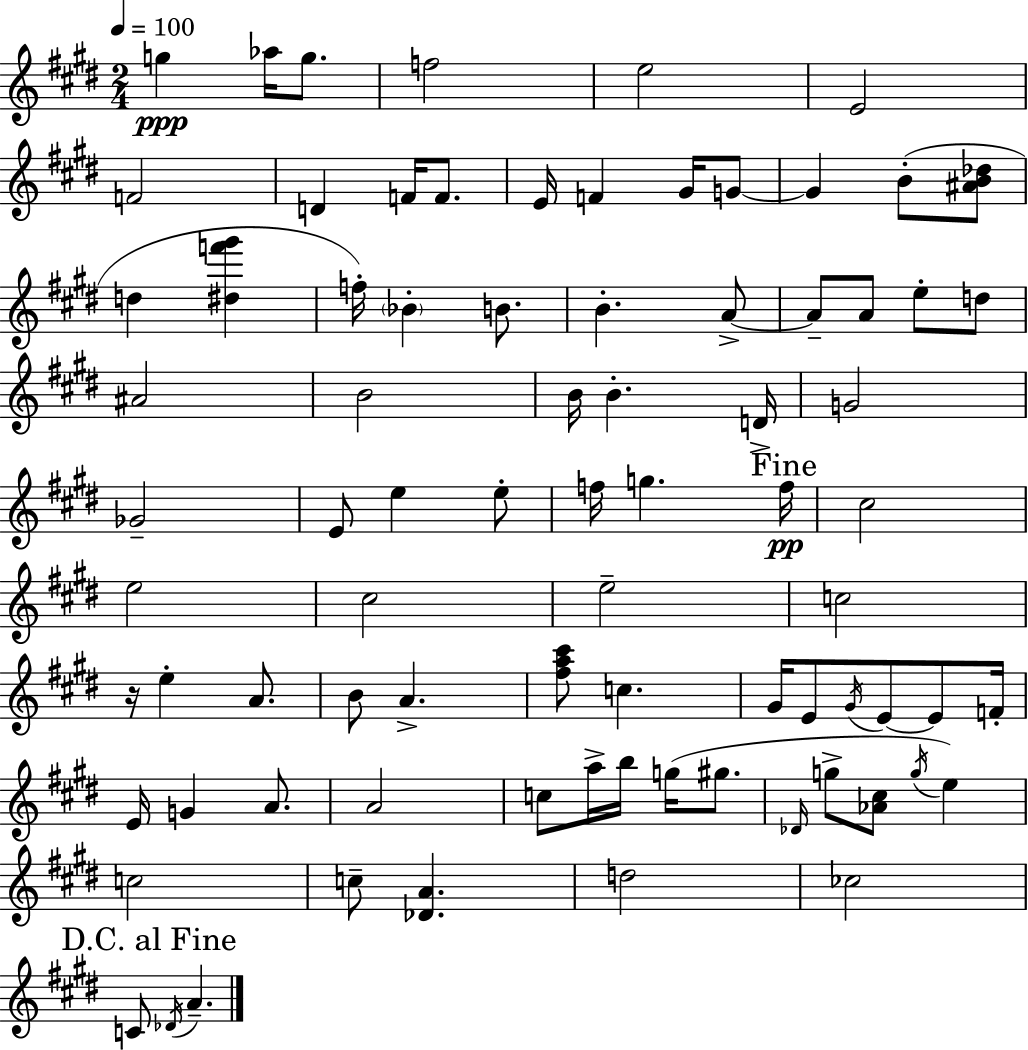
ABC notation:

X:1
T:
M:2/4
L:1/8
Q:1/4=100
K:E
!ppp!=g2 _a/2 =g3/2 | =f4 | e4 | E4 |
=F4 | =D2 =F/2 =F3/2 | E/2 =F2 G/2 =G- | =G2 (.B [^AB_d] |
=d2 [^d=f'g']2 | .=f/2) ._B2 =B3/2 | .B3 !accent!A- | !tenuto!A A .e =d |
^A4 | B4 | B/2 .B3 !accent!=D/2 | =G4 |
!tenuto!_G4 | E e2 .e | =f/2 =g3 !pp!=f/2 "^Fine"| c4 |
e4 | c4 | !tenuto!e4 | =c4 |
z/2 .e2 A3/2 | B !accent!A3 | [fac'] =c3 | G/2 E {/G/2} E- E .=F/2 |
E/2 =G2 A3/2 | A4 | =c !accent!a/2 b/2 (=g/2 ^g3/2 | {_D/2} !accent!=g [_Ac] {/=g/2} e2) |
=c4 | !tenuto!=c [_DA]3 | =d4 | _c4 |
=C {/_D/2} !tenuto!A3 "^D.C. al Fine"|]